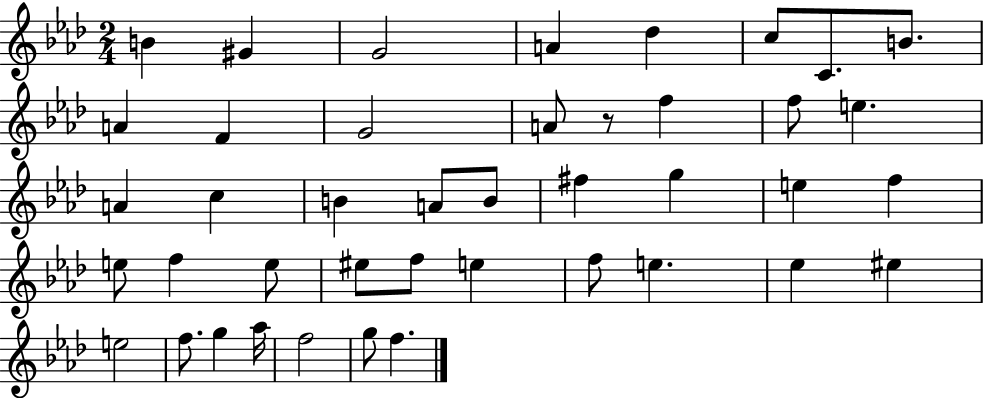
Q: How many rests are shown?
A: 1